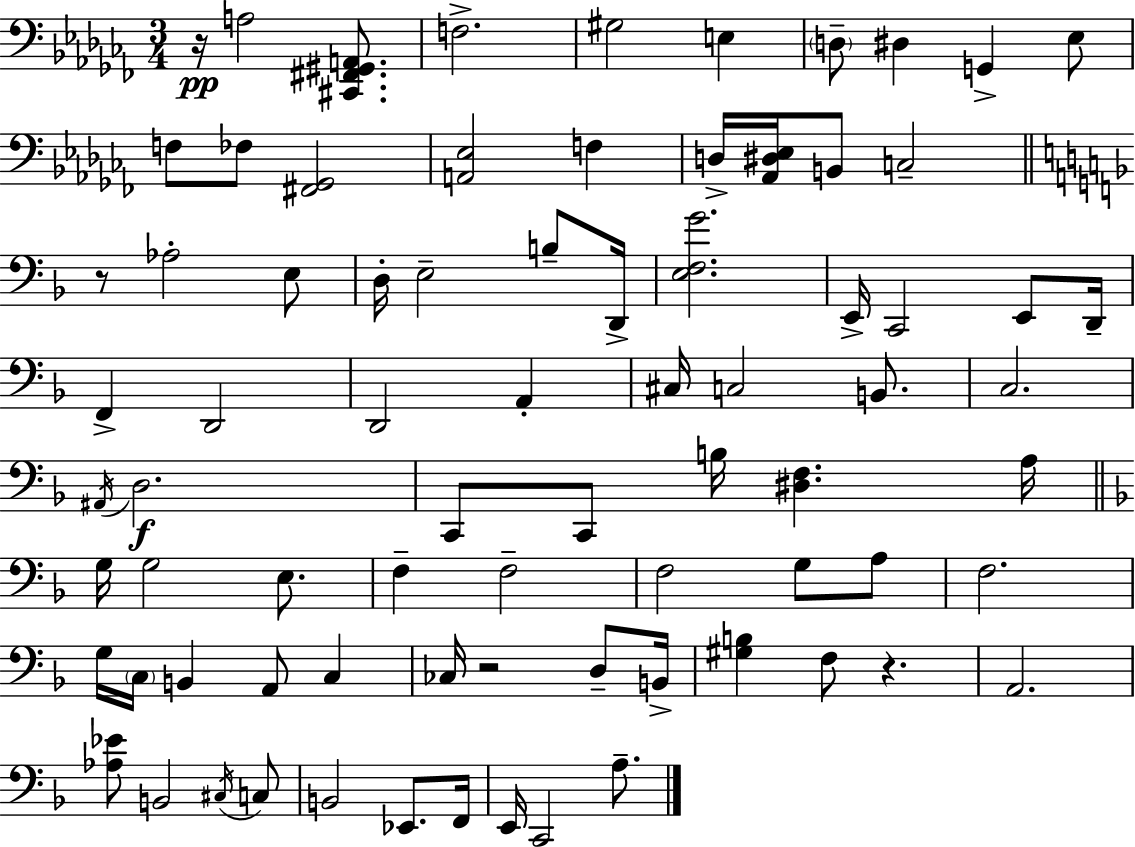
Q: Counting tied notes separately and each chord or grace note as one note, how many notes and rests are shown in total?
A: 78